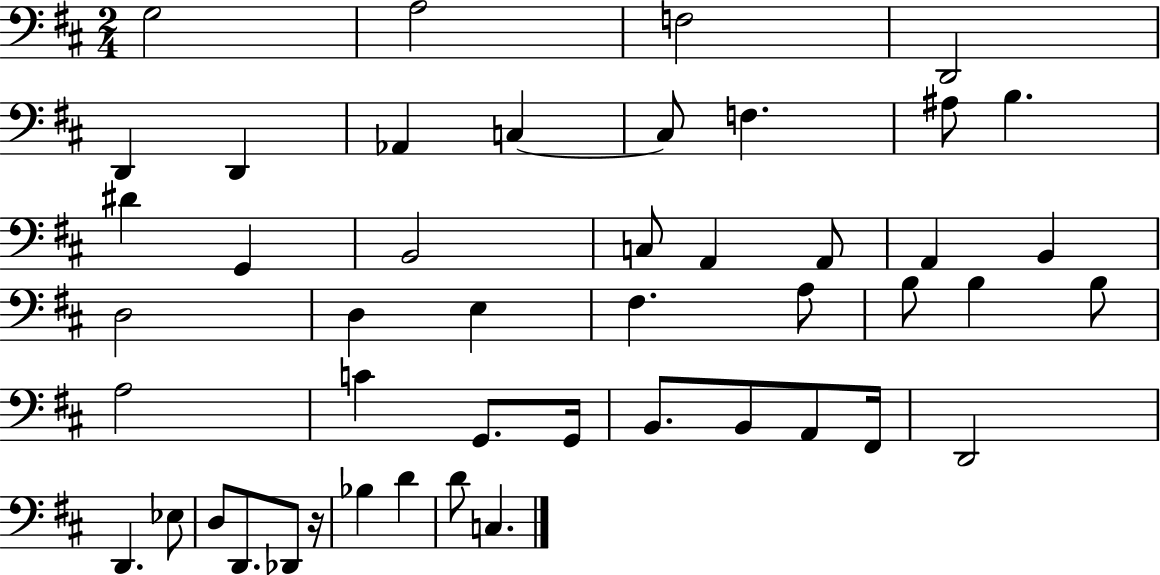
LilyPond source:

{
  \clef bass
  \numericTimeSignature
  \time 2/4
  \key d \major
  g2 | a2 | f2 | d,2 | \break d,4 d,4 | aes,4 c4~ | c8 f4. | ais8 b4. | \break dis'4 g,4 | b,2 | c8 a,4 a,8 | a,4 b,4 | \break d2 | d4 e4 | fis4. a8 | b8 b4 b8 | \break a2 | c'4 g,8. g,16 | b,8. b,8 a,8 fis,16 | d,2 | \break d,4. ees8 | d8 d,8. des,8 r16 | bes4 d'4 | d'8 c4. | \break \bar "|."
}